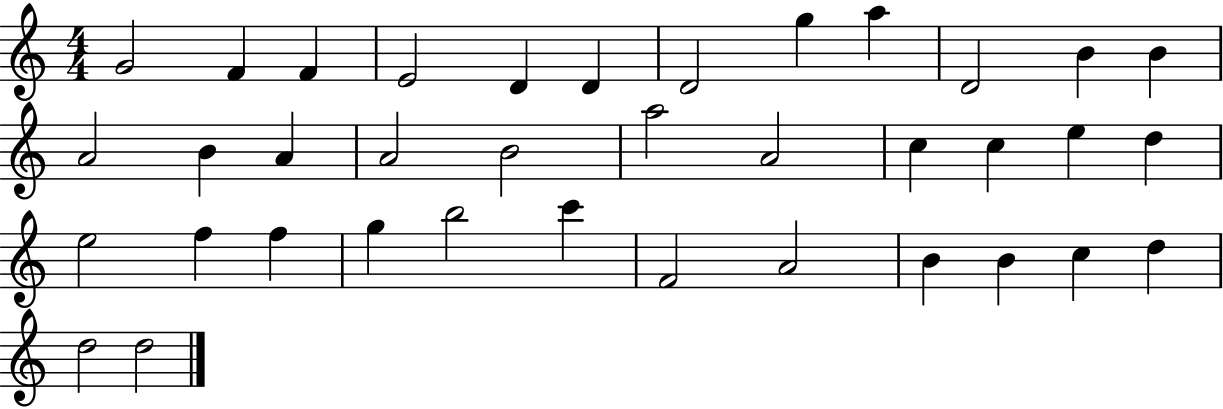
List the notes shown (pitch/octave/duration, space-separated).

G4/h F4/q F4/q E4/h D4/q D4/q D4/h G5/q A5/q D4/h B4/q B4/q A4/h B4/q A4/q A4/h B4/h A5/h A4/h C5/q C5/q E5/q D5/q E5/h F5/q F5/q G5/q B5/h C6/q F4/h A4/h B4/q B4/q C5/q D5/q D5/h D5/h